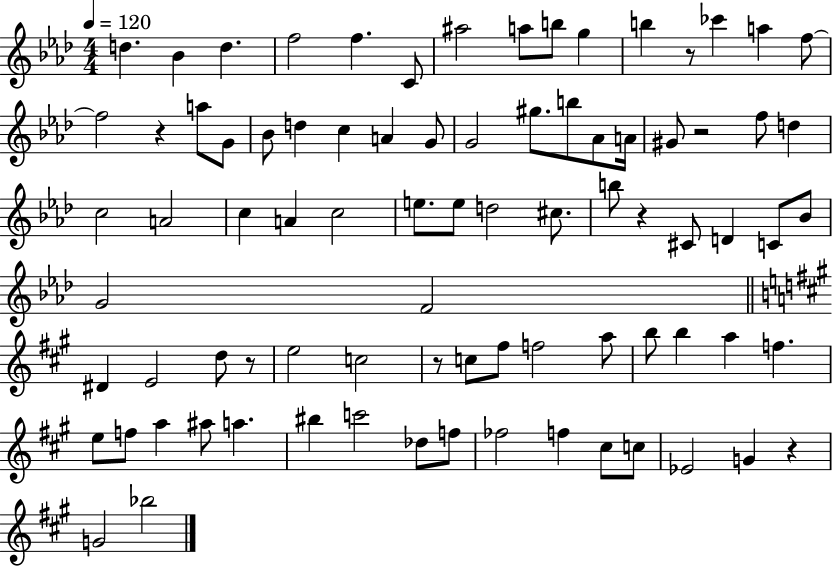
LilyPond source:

{
  \clef treble
  \numericTimeSignature
  \time 4/4
  \key aes \major
  \tempo 4 = 120
  d''4. bes'4 d''4. | f''2 f''4. c'8 | ais''2 a''8 b''8 g''4 | b''4 r8 ces'''4 a''4 f''8~ | \break f''2 r4 a''8 g'8 | bes'8 d''4 c''4 a'4 g'8 | g'2 gis''8. b''8 aes'8 a'16 | gis'8 r2 f''8 d''4 | \break c''2 a'2 | c''4 a'4 c''2 | e''8. e''8 d''2 cis''8. | b''8 r4 cis'8 d'4 c'8 bes'8 | \break g'2 f'2 | \bar "||" \break \key a \major dis'4 e'2 d''8 r8 | e''2 c''2 | r8 c''8 fis''8 f''2 a''8 | b''8 b''4 a''4 f''4. | \break e''8 f''8 a''4 ais''8 a''4. | bis''4 c'''2 des''8 f''8 | fes''2 f''4 cis''8 c''8 | ees'2 g'4 r4 | \break g'2 bes''2 | \bar "|."
}